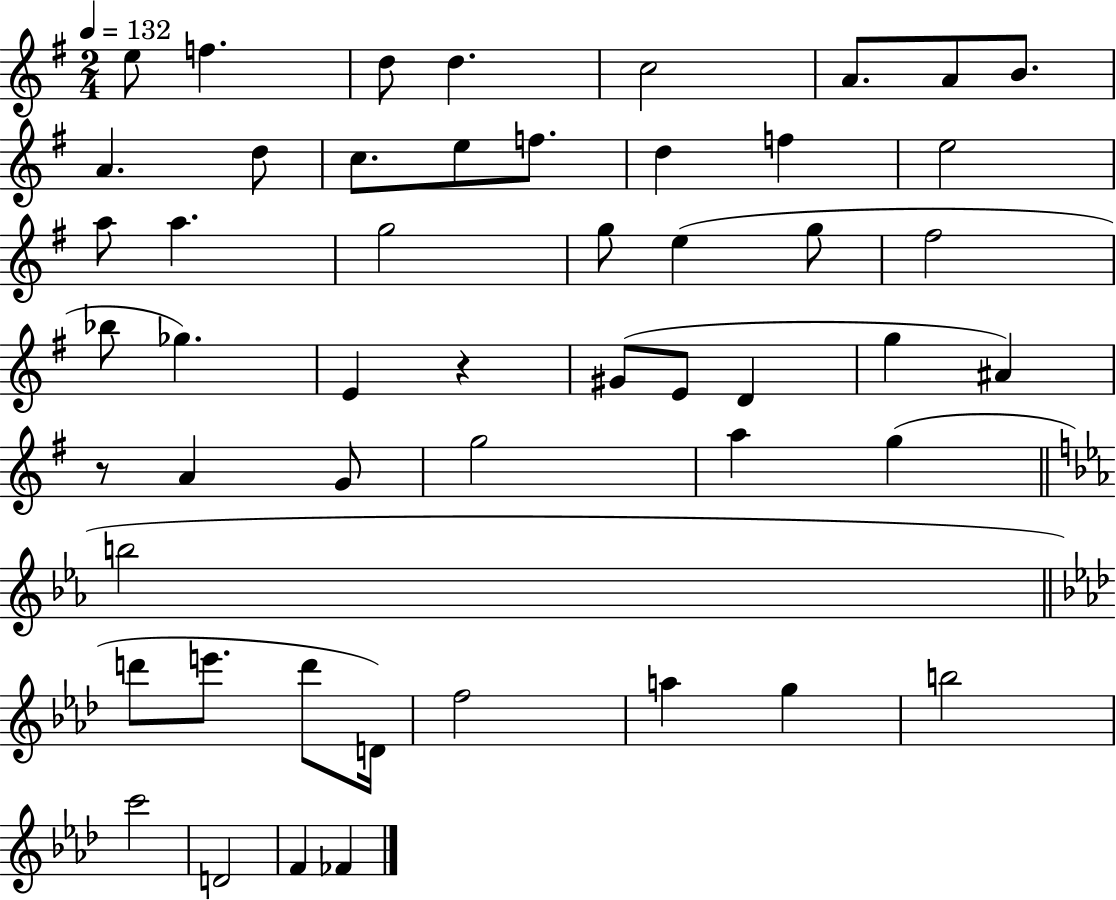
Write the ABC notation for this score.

X:1
T:
M:2/4
L:1/8
Q:1/4=132
K:G
e =f3 | d d3 | c4 | A3/2 A B3/2 |
A3 d | c3/2 e =f3/2 | d2 =f2 | e4 |
a a3 | g4 | g (e2 g | f4 |
_b _g3) | E2 z2 | (^G E D2 | g2 ^A2) |
z A2 G | g4 | a2 (g2 ||
K:Eb
=b4 ||
K:Ab
=d' =e'3/2 =d' =D/2) | f4 | =a2 g2 | =b4 |
c'4 | =D4 | F2 _F2 |]